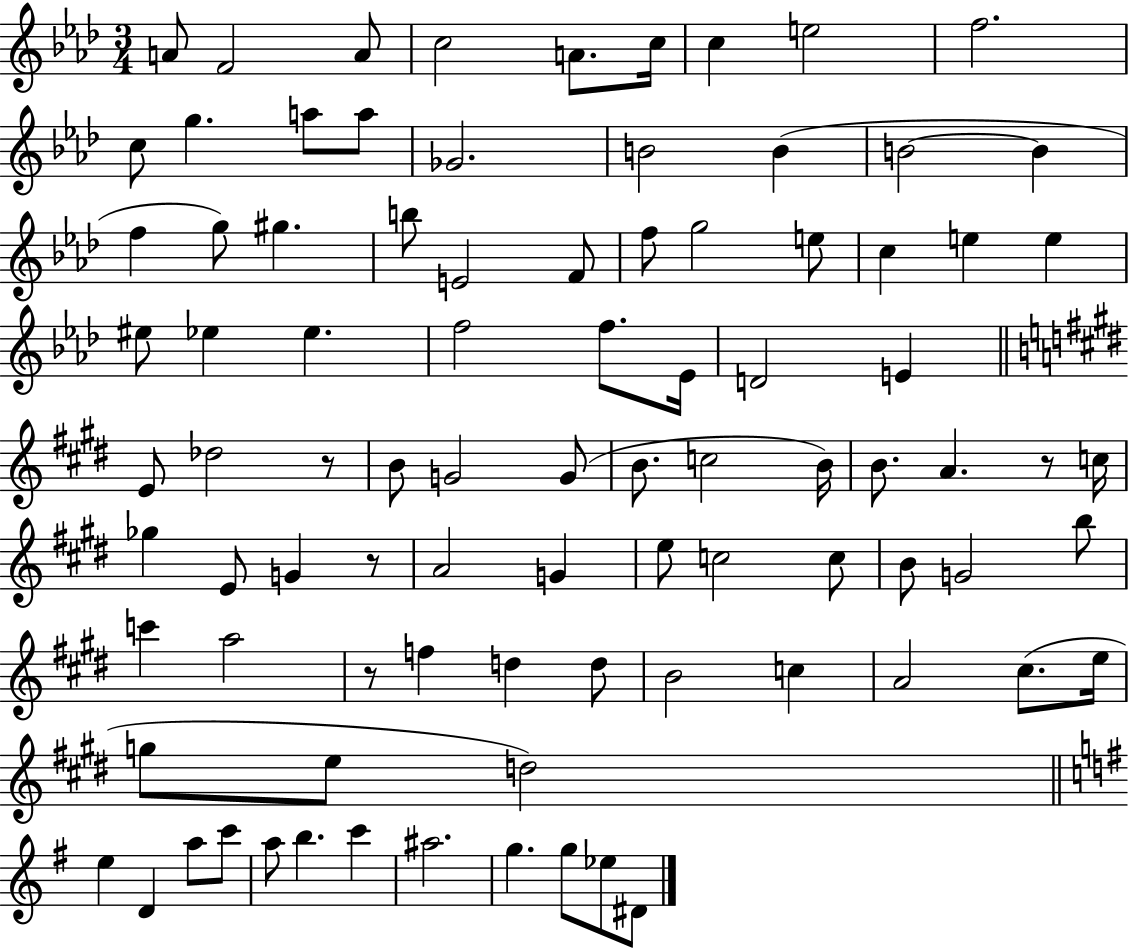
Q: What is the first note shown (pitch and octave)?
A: A4